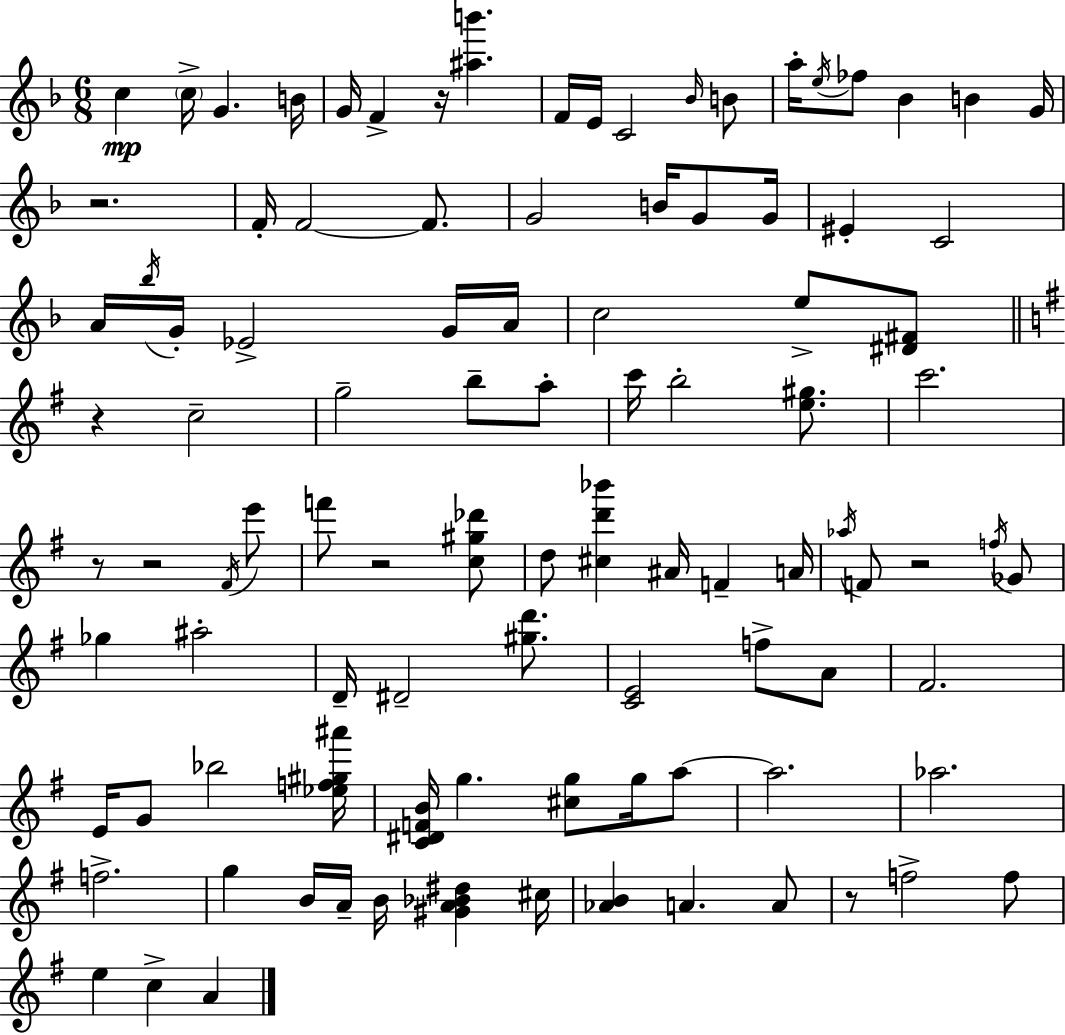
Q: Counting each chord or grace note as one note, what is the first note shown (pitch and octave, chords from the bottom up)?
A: C5